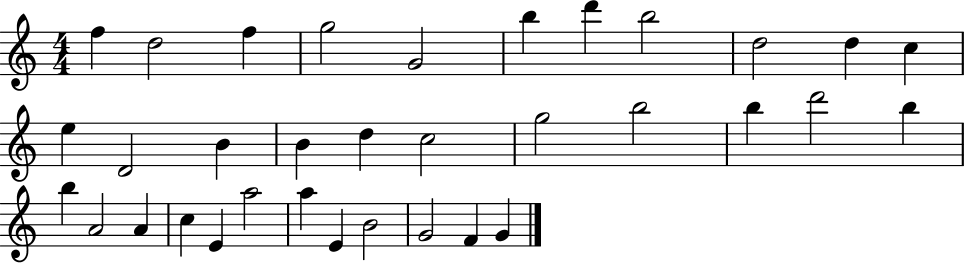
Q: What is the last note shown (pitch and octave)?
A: G4